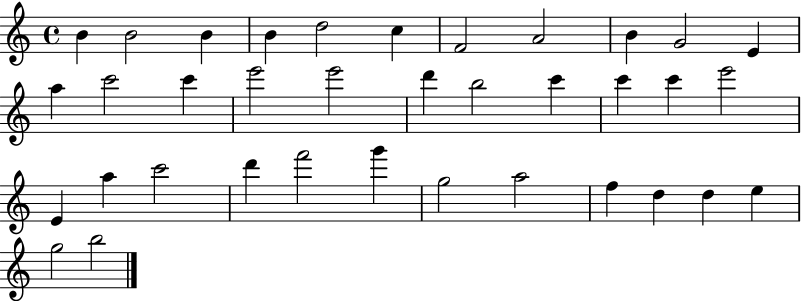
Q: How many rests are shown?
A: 0